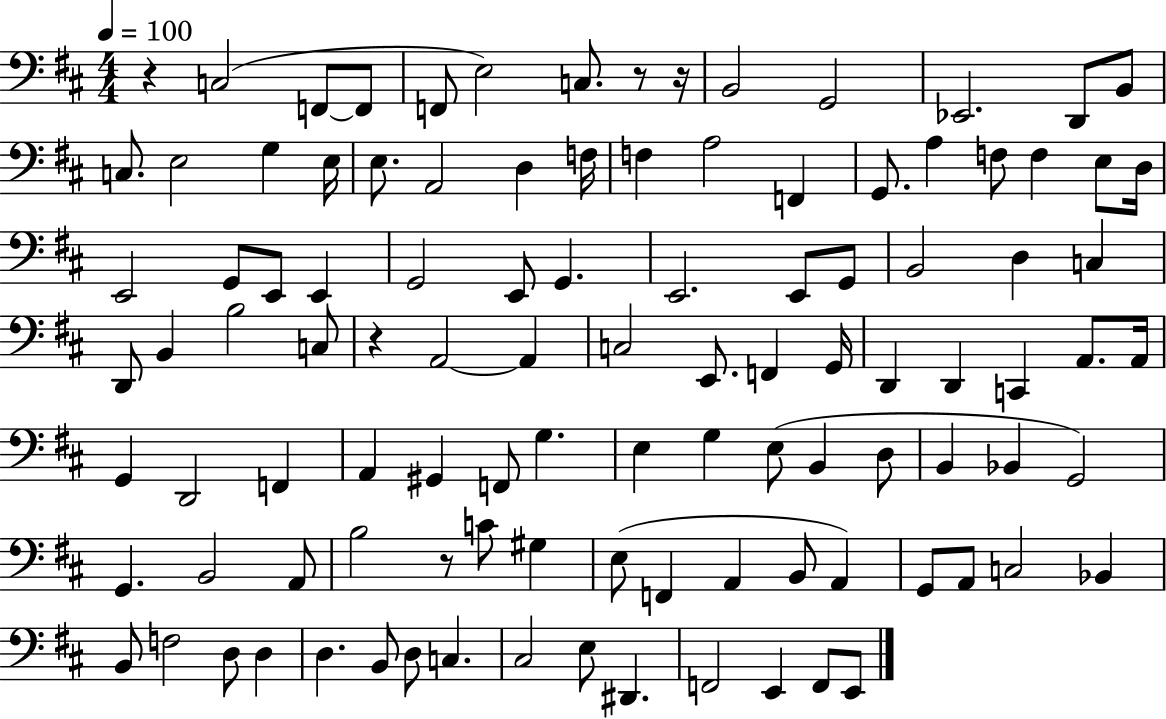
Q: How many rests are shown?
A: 5